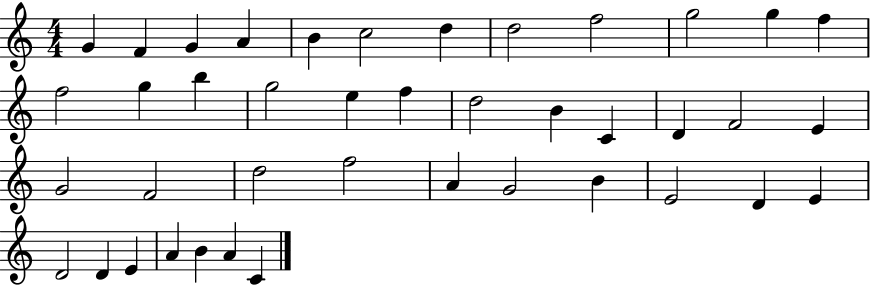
G4/q F4/q G4/q A4/q B4/q C5/h D5/q D5/h F5/h G5/h G5/q F5/q F5/h G5/q B5/q G5/h E5/q F5/q D5/h B4/q C4/q D4/q F4/h E4/q G4/h F4/h D5/h F5/h A4/q G4/h B4/q E4/h D4/q E4/q D4/h D4/q E4/q A4/q B4/q A4/q C4/q